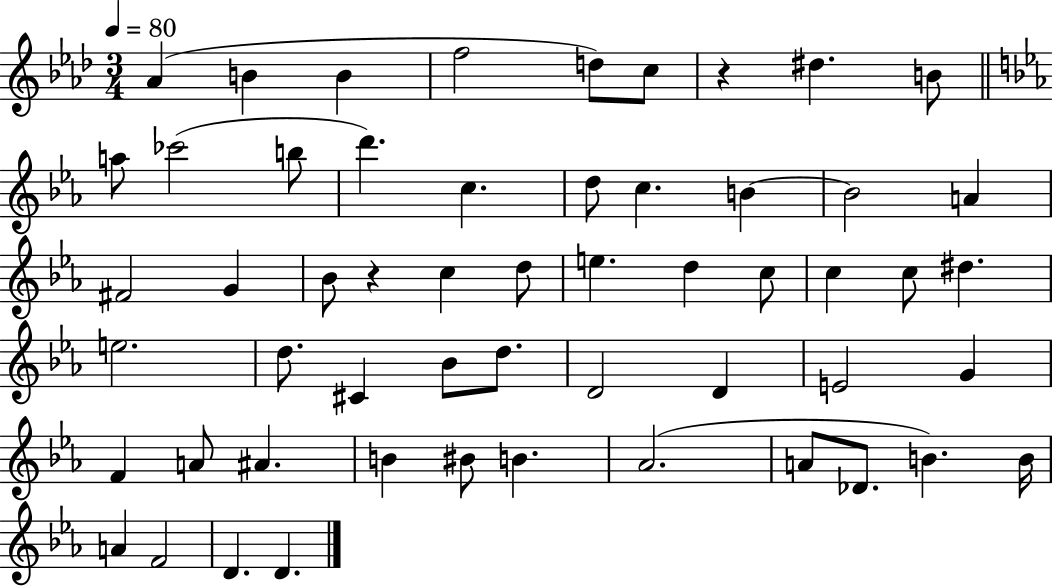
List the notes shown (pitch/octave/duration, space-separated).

Ab4/q B4/q B4/q F5/h D5/e C5/e R/q D#5/q. B4/e A5/e Cb6/h B5/e D6/q. C5/q. D5/e C5/q. B4/q B4/h A4/q F#4/h G4/q Bb4/e R/q C5/q D5/e E5/q. D5/q C5/e C5/q C5/e D#5/q. E5/h. D5/e. C#4/q Bb4/e D5/e. D4/h D4/q E4/h G4/q F4/q A4/e A#4/q. B4/q B#4/e B4/q. Ab4/h. A4/e Db4/e. B4/q. B4/s A4/q F4/h D4/q. D4/q.